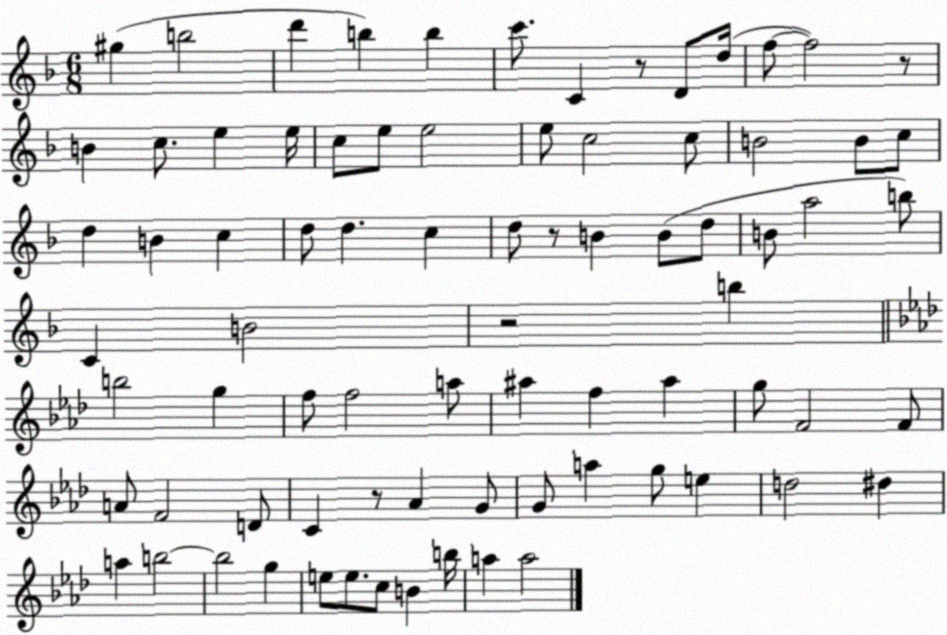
X:1
T:
M:6/8
L:1/8
K:F
(^g2 =b4 | d'2 =b2) =b2 | c'3/2 C2 z D (d/2 | f- f4) z |
=B2 c3/2 e2 e/2 | c e e4 | e c4 c | =B4 =B c |
d2 =B2 c2 | d d3 c2 | d z =B2 (=B d | =B a4 =b) |
C2 =B4 | z4 =b2 ||
K:Fm
=b4 g2 | f f4 =a | ^a2 f2 ^a2 | g F4 F |
=A F4 =D | C2 z A2 G | G =a2 g =e2 | =d4 ^d2 |
=a2 =b4- | =b4 g2 | =e =e3/2 c =B2 =b/2 | =a2 =a4 |]